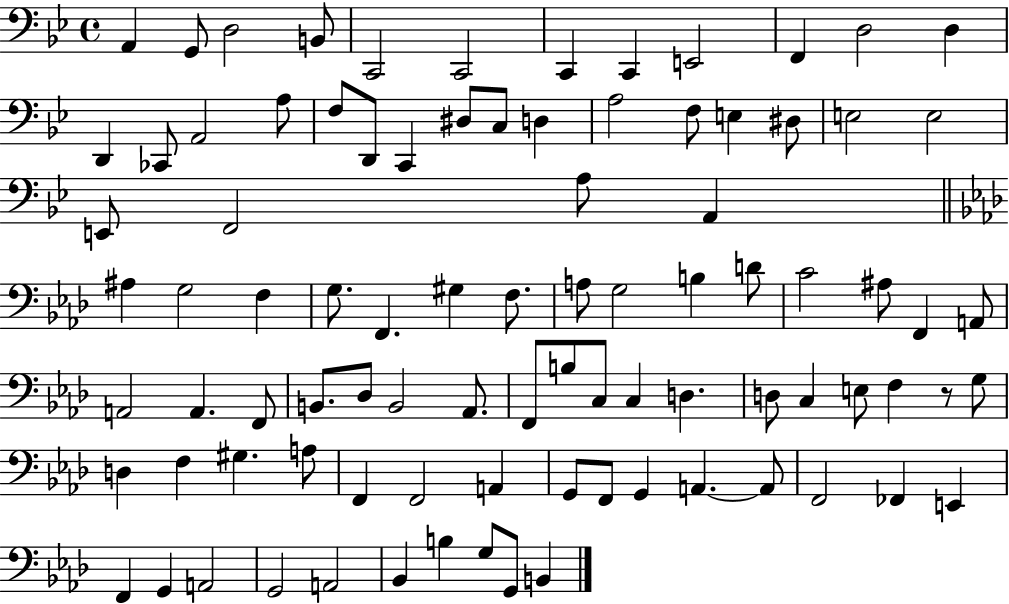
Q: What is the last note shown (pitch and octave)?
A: B2